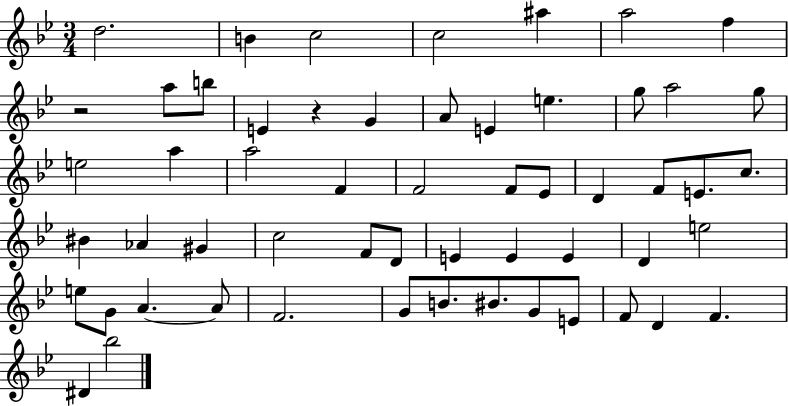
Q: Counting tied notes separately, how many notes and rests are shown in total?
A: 56